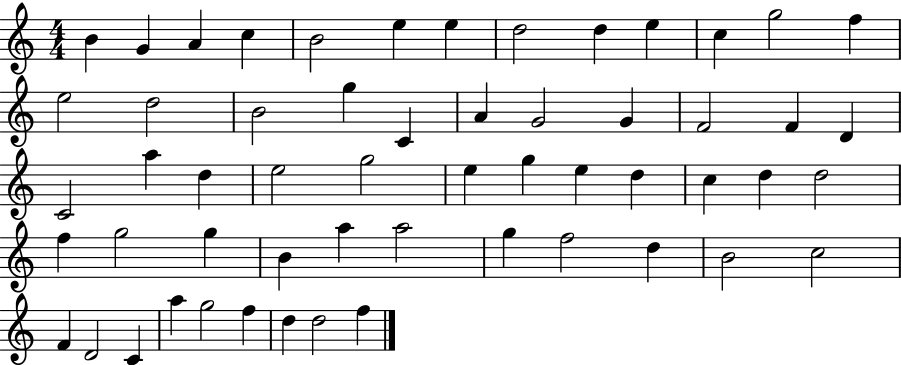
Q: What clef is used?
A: treble